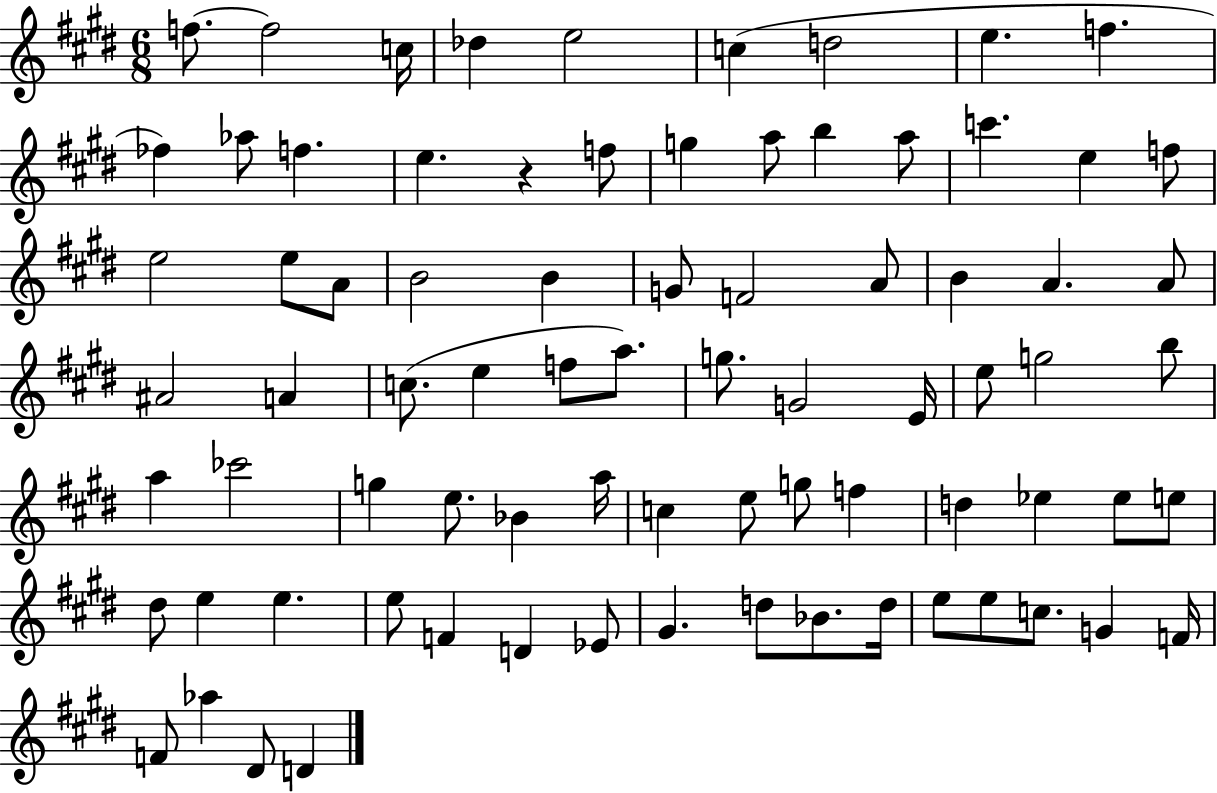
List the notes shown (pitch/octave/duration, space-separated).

F5/e. F5/h C5/s Db5/q E5/h C5/q D5/h E5/q. F5/q. Fb5/q Ab5/e F5/q. E5/q. R/q F5/e G5/q A5/e B5/q A5/e C6/q. E5/q F5/e E5/h E5/e A4/e B4/h B4/q G4/e F4/h A4/e B4/q A4/q. A4/e A#4/h A4/q C5/e. E5/q F5/e A5/e. G5/e. G4/h E4/s E5/e G5/h B5/e A5/q Cb6/h G5/q E5/e. Bb4/q A5/s C5/q E5/e G5/e F5/q D5/q Eb5/q Eb5/e E5/e D#5/e E5/q E5/q. E5/e F4/q D4/q Eb4/e G#4/q. D5/e Bb4/e. D5/s E5/e E5/e C5/e. G4/q F4/s F4/e Ab5/q D#4/e D4/q